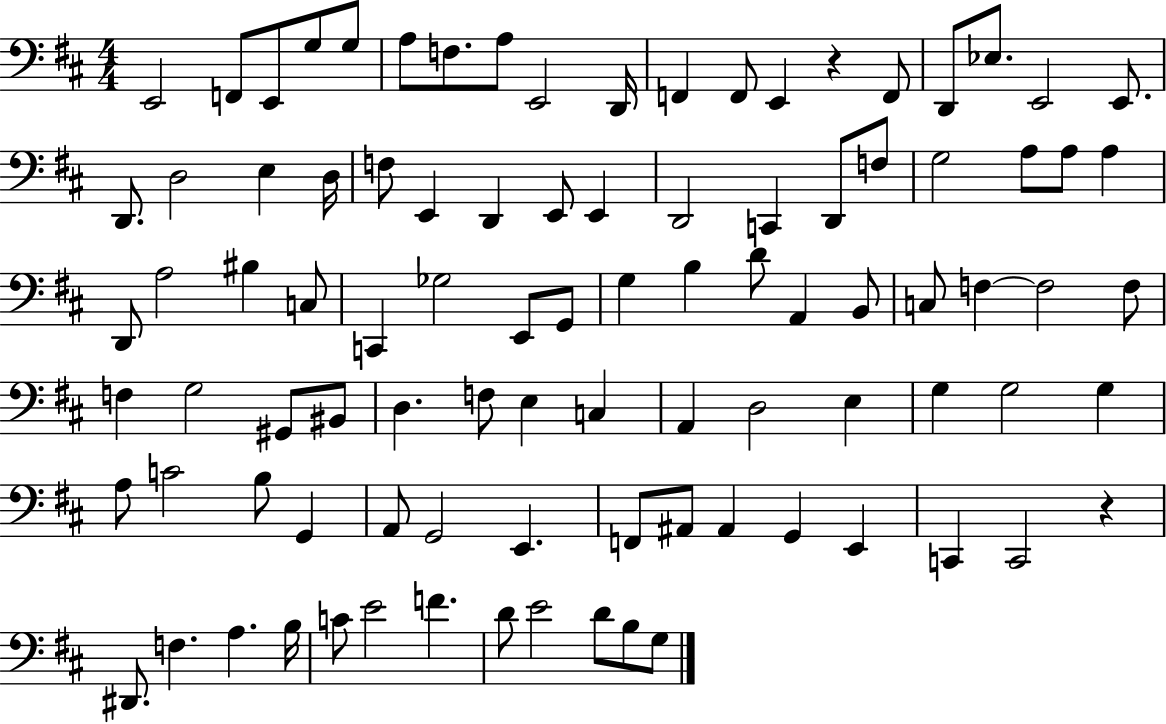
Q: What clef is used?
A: bass